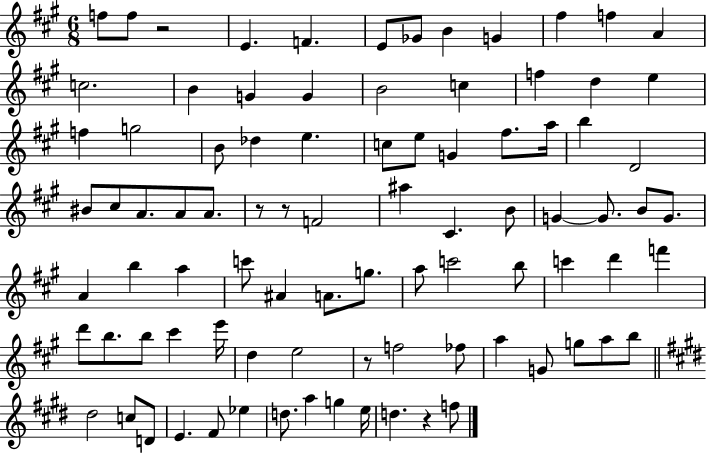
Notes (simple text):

F5/e F5/e R/h E4/q. F4/q. E4/e Gb4/e B4/q G4/q F#5/q F5/q A4/q C5/h. B4/q G4/q G4/q B4/h C5/q F5/q D5/q E5/q F5/q G5/h B4/e Db5/q E5/q. C5/e E5/e G4/q F#5/e. A5/s B5/q D4/h B#4/e C#5/e A4/e. A4/e A4/e. R/e R/e F4/h A#5/q C#4/q. B4/e G4/q G4/e. B4/e G4/e. A4/q B5/q A5/q C6/e A#4/q A4/e. G5/e. A5/e C6/h B5/e C6/q D6/q F6/q D6/e B5/e. B5/e C#6/q E6/s D5/q E5/h R/e F5/h Fb5/e A5/q G4/e G5/e A5/e B5/e D#5/h C5/e D4/e E4/q. F#4/e Eb5/q D5/e. A5/q G5/q E5/s D5/q. R/q F5/e